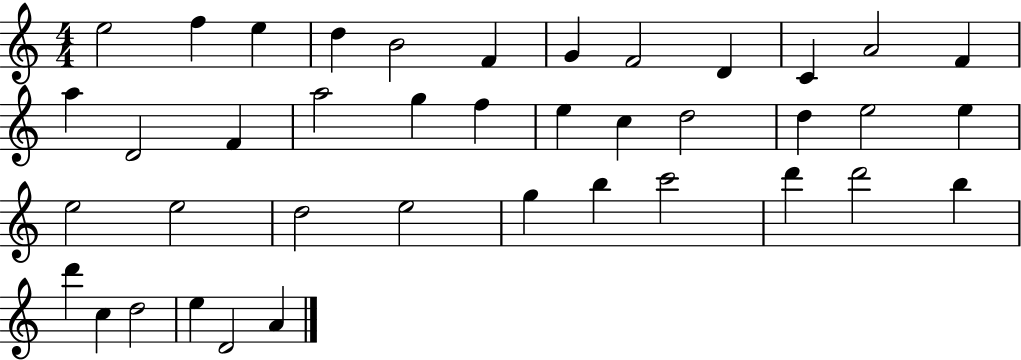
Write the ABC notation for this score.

X:1
T:
M:4/4
L:1/8
K:C
e4 f2 e2 | d2 B4 F2 | G2 F4 D2 | C2 A4 F2 |
a2 D4 F2 | a4 g2 f2 | e2 c2 d4 | d2 e4 e2 |
e4 e4 | d4 e4 | g2 b2 c'4 | d'2 d'4 b2 |
d'2 c2 d4 | e2 D4 A2 |]